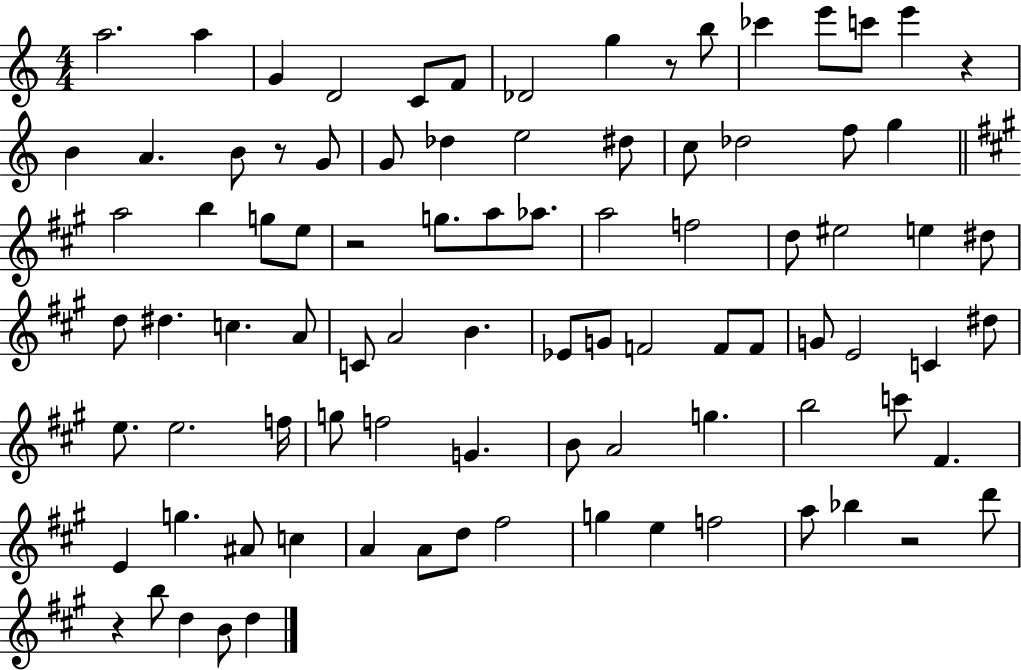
{
  \clef treble
  \numericTimeSignature
  \time 4/4
  \key c \major
  a''2. a''4 | g'4 d'2 c'8 f'8 | des'2 g''4 r8 b''8 | ces'''4 e'''8 c'''8 e'''4 r4 | \break b'4 a'4. b'8 r8 g'8 | g'8 des''4 e''2 dis''8 | c''8 des''2 f''8 g''4 | \bar "||" \break \key a \major a''2 b''4 g''8 e''8 | r2 g''8. a''8 aes''8. | a''2 f''2 | d''8 eis''2 e''4 dis''8 | \break d''8 dis''4. c''4. a'8 | c'8 a'2 b'4. | ees'8 g'8 f'2 f'8 f'8 | g'8 e'2 c'4 dis''8 | \break e''8. e''2. f''16 | g''8 f''2 g'4. | b'8 a'2 g''4. | b''2 c'''8 fis'4. | \break e'4 g''4. ais'8 c''4 | a'4 a'8 d''8 fis''2 | g''4 e''4 f''2 | a''8 bes''4 r2 d'''8 | \break r4 b''8 d''4 b'8 d''4 | \bar "|."
}